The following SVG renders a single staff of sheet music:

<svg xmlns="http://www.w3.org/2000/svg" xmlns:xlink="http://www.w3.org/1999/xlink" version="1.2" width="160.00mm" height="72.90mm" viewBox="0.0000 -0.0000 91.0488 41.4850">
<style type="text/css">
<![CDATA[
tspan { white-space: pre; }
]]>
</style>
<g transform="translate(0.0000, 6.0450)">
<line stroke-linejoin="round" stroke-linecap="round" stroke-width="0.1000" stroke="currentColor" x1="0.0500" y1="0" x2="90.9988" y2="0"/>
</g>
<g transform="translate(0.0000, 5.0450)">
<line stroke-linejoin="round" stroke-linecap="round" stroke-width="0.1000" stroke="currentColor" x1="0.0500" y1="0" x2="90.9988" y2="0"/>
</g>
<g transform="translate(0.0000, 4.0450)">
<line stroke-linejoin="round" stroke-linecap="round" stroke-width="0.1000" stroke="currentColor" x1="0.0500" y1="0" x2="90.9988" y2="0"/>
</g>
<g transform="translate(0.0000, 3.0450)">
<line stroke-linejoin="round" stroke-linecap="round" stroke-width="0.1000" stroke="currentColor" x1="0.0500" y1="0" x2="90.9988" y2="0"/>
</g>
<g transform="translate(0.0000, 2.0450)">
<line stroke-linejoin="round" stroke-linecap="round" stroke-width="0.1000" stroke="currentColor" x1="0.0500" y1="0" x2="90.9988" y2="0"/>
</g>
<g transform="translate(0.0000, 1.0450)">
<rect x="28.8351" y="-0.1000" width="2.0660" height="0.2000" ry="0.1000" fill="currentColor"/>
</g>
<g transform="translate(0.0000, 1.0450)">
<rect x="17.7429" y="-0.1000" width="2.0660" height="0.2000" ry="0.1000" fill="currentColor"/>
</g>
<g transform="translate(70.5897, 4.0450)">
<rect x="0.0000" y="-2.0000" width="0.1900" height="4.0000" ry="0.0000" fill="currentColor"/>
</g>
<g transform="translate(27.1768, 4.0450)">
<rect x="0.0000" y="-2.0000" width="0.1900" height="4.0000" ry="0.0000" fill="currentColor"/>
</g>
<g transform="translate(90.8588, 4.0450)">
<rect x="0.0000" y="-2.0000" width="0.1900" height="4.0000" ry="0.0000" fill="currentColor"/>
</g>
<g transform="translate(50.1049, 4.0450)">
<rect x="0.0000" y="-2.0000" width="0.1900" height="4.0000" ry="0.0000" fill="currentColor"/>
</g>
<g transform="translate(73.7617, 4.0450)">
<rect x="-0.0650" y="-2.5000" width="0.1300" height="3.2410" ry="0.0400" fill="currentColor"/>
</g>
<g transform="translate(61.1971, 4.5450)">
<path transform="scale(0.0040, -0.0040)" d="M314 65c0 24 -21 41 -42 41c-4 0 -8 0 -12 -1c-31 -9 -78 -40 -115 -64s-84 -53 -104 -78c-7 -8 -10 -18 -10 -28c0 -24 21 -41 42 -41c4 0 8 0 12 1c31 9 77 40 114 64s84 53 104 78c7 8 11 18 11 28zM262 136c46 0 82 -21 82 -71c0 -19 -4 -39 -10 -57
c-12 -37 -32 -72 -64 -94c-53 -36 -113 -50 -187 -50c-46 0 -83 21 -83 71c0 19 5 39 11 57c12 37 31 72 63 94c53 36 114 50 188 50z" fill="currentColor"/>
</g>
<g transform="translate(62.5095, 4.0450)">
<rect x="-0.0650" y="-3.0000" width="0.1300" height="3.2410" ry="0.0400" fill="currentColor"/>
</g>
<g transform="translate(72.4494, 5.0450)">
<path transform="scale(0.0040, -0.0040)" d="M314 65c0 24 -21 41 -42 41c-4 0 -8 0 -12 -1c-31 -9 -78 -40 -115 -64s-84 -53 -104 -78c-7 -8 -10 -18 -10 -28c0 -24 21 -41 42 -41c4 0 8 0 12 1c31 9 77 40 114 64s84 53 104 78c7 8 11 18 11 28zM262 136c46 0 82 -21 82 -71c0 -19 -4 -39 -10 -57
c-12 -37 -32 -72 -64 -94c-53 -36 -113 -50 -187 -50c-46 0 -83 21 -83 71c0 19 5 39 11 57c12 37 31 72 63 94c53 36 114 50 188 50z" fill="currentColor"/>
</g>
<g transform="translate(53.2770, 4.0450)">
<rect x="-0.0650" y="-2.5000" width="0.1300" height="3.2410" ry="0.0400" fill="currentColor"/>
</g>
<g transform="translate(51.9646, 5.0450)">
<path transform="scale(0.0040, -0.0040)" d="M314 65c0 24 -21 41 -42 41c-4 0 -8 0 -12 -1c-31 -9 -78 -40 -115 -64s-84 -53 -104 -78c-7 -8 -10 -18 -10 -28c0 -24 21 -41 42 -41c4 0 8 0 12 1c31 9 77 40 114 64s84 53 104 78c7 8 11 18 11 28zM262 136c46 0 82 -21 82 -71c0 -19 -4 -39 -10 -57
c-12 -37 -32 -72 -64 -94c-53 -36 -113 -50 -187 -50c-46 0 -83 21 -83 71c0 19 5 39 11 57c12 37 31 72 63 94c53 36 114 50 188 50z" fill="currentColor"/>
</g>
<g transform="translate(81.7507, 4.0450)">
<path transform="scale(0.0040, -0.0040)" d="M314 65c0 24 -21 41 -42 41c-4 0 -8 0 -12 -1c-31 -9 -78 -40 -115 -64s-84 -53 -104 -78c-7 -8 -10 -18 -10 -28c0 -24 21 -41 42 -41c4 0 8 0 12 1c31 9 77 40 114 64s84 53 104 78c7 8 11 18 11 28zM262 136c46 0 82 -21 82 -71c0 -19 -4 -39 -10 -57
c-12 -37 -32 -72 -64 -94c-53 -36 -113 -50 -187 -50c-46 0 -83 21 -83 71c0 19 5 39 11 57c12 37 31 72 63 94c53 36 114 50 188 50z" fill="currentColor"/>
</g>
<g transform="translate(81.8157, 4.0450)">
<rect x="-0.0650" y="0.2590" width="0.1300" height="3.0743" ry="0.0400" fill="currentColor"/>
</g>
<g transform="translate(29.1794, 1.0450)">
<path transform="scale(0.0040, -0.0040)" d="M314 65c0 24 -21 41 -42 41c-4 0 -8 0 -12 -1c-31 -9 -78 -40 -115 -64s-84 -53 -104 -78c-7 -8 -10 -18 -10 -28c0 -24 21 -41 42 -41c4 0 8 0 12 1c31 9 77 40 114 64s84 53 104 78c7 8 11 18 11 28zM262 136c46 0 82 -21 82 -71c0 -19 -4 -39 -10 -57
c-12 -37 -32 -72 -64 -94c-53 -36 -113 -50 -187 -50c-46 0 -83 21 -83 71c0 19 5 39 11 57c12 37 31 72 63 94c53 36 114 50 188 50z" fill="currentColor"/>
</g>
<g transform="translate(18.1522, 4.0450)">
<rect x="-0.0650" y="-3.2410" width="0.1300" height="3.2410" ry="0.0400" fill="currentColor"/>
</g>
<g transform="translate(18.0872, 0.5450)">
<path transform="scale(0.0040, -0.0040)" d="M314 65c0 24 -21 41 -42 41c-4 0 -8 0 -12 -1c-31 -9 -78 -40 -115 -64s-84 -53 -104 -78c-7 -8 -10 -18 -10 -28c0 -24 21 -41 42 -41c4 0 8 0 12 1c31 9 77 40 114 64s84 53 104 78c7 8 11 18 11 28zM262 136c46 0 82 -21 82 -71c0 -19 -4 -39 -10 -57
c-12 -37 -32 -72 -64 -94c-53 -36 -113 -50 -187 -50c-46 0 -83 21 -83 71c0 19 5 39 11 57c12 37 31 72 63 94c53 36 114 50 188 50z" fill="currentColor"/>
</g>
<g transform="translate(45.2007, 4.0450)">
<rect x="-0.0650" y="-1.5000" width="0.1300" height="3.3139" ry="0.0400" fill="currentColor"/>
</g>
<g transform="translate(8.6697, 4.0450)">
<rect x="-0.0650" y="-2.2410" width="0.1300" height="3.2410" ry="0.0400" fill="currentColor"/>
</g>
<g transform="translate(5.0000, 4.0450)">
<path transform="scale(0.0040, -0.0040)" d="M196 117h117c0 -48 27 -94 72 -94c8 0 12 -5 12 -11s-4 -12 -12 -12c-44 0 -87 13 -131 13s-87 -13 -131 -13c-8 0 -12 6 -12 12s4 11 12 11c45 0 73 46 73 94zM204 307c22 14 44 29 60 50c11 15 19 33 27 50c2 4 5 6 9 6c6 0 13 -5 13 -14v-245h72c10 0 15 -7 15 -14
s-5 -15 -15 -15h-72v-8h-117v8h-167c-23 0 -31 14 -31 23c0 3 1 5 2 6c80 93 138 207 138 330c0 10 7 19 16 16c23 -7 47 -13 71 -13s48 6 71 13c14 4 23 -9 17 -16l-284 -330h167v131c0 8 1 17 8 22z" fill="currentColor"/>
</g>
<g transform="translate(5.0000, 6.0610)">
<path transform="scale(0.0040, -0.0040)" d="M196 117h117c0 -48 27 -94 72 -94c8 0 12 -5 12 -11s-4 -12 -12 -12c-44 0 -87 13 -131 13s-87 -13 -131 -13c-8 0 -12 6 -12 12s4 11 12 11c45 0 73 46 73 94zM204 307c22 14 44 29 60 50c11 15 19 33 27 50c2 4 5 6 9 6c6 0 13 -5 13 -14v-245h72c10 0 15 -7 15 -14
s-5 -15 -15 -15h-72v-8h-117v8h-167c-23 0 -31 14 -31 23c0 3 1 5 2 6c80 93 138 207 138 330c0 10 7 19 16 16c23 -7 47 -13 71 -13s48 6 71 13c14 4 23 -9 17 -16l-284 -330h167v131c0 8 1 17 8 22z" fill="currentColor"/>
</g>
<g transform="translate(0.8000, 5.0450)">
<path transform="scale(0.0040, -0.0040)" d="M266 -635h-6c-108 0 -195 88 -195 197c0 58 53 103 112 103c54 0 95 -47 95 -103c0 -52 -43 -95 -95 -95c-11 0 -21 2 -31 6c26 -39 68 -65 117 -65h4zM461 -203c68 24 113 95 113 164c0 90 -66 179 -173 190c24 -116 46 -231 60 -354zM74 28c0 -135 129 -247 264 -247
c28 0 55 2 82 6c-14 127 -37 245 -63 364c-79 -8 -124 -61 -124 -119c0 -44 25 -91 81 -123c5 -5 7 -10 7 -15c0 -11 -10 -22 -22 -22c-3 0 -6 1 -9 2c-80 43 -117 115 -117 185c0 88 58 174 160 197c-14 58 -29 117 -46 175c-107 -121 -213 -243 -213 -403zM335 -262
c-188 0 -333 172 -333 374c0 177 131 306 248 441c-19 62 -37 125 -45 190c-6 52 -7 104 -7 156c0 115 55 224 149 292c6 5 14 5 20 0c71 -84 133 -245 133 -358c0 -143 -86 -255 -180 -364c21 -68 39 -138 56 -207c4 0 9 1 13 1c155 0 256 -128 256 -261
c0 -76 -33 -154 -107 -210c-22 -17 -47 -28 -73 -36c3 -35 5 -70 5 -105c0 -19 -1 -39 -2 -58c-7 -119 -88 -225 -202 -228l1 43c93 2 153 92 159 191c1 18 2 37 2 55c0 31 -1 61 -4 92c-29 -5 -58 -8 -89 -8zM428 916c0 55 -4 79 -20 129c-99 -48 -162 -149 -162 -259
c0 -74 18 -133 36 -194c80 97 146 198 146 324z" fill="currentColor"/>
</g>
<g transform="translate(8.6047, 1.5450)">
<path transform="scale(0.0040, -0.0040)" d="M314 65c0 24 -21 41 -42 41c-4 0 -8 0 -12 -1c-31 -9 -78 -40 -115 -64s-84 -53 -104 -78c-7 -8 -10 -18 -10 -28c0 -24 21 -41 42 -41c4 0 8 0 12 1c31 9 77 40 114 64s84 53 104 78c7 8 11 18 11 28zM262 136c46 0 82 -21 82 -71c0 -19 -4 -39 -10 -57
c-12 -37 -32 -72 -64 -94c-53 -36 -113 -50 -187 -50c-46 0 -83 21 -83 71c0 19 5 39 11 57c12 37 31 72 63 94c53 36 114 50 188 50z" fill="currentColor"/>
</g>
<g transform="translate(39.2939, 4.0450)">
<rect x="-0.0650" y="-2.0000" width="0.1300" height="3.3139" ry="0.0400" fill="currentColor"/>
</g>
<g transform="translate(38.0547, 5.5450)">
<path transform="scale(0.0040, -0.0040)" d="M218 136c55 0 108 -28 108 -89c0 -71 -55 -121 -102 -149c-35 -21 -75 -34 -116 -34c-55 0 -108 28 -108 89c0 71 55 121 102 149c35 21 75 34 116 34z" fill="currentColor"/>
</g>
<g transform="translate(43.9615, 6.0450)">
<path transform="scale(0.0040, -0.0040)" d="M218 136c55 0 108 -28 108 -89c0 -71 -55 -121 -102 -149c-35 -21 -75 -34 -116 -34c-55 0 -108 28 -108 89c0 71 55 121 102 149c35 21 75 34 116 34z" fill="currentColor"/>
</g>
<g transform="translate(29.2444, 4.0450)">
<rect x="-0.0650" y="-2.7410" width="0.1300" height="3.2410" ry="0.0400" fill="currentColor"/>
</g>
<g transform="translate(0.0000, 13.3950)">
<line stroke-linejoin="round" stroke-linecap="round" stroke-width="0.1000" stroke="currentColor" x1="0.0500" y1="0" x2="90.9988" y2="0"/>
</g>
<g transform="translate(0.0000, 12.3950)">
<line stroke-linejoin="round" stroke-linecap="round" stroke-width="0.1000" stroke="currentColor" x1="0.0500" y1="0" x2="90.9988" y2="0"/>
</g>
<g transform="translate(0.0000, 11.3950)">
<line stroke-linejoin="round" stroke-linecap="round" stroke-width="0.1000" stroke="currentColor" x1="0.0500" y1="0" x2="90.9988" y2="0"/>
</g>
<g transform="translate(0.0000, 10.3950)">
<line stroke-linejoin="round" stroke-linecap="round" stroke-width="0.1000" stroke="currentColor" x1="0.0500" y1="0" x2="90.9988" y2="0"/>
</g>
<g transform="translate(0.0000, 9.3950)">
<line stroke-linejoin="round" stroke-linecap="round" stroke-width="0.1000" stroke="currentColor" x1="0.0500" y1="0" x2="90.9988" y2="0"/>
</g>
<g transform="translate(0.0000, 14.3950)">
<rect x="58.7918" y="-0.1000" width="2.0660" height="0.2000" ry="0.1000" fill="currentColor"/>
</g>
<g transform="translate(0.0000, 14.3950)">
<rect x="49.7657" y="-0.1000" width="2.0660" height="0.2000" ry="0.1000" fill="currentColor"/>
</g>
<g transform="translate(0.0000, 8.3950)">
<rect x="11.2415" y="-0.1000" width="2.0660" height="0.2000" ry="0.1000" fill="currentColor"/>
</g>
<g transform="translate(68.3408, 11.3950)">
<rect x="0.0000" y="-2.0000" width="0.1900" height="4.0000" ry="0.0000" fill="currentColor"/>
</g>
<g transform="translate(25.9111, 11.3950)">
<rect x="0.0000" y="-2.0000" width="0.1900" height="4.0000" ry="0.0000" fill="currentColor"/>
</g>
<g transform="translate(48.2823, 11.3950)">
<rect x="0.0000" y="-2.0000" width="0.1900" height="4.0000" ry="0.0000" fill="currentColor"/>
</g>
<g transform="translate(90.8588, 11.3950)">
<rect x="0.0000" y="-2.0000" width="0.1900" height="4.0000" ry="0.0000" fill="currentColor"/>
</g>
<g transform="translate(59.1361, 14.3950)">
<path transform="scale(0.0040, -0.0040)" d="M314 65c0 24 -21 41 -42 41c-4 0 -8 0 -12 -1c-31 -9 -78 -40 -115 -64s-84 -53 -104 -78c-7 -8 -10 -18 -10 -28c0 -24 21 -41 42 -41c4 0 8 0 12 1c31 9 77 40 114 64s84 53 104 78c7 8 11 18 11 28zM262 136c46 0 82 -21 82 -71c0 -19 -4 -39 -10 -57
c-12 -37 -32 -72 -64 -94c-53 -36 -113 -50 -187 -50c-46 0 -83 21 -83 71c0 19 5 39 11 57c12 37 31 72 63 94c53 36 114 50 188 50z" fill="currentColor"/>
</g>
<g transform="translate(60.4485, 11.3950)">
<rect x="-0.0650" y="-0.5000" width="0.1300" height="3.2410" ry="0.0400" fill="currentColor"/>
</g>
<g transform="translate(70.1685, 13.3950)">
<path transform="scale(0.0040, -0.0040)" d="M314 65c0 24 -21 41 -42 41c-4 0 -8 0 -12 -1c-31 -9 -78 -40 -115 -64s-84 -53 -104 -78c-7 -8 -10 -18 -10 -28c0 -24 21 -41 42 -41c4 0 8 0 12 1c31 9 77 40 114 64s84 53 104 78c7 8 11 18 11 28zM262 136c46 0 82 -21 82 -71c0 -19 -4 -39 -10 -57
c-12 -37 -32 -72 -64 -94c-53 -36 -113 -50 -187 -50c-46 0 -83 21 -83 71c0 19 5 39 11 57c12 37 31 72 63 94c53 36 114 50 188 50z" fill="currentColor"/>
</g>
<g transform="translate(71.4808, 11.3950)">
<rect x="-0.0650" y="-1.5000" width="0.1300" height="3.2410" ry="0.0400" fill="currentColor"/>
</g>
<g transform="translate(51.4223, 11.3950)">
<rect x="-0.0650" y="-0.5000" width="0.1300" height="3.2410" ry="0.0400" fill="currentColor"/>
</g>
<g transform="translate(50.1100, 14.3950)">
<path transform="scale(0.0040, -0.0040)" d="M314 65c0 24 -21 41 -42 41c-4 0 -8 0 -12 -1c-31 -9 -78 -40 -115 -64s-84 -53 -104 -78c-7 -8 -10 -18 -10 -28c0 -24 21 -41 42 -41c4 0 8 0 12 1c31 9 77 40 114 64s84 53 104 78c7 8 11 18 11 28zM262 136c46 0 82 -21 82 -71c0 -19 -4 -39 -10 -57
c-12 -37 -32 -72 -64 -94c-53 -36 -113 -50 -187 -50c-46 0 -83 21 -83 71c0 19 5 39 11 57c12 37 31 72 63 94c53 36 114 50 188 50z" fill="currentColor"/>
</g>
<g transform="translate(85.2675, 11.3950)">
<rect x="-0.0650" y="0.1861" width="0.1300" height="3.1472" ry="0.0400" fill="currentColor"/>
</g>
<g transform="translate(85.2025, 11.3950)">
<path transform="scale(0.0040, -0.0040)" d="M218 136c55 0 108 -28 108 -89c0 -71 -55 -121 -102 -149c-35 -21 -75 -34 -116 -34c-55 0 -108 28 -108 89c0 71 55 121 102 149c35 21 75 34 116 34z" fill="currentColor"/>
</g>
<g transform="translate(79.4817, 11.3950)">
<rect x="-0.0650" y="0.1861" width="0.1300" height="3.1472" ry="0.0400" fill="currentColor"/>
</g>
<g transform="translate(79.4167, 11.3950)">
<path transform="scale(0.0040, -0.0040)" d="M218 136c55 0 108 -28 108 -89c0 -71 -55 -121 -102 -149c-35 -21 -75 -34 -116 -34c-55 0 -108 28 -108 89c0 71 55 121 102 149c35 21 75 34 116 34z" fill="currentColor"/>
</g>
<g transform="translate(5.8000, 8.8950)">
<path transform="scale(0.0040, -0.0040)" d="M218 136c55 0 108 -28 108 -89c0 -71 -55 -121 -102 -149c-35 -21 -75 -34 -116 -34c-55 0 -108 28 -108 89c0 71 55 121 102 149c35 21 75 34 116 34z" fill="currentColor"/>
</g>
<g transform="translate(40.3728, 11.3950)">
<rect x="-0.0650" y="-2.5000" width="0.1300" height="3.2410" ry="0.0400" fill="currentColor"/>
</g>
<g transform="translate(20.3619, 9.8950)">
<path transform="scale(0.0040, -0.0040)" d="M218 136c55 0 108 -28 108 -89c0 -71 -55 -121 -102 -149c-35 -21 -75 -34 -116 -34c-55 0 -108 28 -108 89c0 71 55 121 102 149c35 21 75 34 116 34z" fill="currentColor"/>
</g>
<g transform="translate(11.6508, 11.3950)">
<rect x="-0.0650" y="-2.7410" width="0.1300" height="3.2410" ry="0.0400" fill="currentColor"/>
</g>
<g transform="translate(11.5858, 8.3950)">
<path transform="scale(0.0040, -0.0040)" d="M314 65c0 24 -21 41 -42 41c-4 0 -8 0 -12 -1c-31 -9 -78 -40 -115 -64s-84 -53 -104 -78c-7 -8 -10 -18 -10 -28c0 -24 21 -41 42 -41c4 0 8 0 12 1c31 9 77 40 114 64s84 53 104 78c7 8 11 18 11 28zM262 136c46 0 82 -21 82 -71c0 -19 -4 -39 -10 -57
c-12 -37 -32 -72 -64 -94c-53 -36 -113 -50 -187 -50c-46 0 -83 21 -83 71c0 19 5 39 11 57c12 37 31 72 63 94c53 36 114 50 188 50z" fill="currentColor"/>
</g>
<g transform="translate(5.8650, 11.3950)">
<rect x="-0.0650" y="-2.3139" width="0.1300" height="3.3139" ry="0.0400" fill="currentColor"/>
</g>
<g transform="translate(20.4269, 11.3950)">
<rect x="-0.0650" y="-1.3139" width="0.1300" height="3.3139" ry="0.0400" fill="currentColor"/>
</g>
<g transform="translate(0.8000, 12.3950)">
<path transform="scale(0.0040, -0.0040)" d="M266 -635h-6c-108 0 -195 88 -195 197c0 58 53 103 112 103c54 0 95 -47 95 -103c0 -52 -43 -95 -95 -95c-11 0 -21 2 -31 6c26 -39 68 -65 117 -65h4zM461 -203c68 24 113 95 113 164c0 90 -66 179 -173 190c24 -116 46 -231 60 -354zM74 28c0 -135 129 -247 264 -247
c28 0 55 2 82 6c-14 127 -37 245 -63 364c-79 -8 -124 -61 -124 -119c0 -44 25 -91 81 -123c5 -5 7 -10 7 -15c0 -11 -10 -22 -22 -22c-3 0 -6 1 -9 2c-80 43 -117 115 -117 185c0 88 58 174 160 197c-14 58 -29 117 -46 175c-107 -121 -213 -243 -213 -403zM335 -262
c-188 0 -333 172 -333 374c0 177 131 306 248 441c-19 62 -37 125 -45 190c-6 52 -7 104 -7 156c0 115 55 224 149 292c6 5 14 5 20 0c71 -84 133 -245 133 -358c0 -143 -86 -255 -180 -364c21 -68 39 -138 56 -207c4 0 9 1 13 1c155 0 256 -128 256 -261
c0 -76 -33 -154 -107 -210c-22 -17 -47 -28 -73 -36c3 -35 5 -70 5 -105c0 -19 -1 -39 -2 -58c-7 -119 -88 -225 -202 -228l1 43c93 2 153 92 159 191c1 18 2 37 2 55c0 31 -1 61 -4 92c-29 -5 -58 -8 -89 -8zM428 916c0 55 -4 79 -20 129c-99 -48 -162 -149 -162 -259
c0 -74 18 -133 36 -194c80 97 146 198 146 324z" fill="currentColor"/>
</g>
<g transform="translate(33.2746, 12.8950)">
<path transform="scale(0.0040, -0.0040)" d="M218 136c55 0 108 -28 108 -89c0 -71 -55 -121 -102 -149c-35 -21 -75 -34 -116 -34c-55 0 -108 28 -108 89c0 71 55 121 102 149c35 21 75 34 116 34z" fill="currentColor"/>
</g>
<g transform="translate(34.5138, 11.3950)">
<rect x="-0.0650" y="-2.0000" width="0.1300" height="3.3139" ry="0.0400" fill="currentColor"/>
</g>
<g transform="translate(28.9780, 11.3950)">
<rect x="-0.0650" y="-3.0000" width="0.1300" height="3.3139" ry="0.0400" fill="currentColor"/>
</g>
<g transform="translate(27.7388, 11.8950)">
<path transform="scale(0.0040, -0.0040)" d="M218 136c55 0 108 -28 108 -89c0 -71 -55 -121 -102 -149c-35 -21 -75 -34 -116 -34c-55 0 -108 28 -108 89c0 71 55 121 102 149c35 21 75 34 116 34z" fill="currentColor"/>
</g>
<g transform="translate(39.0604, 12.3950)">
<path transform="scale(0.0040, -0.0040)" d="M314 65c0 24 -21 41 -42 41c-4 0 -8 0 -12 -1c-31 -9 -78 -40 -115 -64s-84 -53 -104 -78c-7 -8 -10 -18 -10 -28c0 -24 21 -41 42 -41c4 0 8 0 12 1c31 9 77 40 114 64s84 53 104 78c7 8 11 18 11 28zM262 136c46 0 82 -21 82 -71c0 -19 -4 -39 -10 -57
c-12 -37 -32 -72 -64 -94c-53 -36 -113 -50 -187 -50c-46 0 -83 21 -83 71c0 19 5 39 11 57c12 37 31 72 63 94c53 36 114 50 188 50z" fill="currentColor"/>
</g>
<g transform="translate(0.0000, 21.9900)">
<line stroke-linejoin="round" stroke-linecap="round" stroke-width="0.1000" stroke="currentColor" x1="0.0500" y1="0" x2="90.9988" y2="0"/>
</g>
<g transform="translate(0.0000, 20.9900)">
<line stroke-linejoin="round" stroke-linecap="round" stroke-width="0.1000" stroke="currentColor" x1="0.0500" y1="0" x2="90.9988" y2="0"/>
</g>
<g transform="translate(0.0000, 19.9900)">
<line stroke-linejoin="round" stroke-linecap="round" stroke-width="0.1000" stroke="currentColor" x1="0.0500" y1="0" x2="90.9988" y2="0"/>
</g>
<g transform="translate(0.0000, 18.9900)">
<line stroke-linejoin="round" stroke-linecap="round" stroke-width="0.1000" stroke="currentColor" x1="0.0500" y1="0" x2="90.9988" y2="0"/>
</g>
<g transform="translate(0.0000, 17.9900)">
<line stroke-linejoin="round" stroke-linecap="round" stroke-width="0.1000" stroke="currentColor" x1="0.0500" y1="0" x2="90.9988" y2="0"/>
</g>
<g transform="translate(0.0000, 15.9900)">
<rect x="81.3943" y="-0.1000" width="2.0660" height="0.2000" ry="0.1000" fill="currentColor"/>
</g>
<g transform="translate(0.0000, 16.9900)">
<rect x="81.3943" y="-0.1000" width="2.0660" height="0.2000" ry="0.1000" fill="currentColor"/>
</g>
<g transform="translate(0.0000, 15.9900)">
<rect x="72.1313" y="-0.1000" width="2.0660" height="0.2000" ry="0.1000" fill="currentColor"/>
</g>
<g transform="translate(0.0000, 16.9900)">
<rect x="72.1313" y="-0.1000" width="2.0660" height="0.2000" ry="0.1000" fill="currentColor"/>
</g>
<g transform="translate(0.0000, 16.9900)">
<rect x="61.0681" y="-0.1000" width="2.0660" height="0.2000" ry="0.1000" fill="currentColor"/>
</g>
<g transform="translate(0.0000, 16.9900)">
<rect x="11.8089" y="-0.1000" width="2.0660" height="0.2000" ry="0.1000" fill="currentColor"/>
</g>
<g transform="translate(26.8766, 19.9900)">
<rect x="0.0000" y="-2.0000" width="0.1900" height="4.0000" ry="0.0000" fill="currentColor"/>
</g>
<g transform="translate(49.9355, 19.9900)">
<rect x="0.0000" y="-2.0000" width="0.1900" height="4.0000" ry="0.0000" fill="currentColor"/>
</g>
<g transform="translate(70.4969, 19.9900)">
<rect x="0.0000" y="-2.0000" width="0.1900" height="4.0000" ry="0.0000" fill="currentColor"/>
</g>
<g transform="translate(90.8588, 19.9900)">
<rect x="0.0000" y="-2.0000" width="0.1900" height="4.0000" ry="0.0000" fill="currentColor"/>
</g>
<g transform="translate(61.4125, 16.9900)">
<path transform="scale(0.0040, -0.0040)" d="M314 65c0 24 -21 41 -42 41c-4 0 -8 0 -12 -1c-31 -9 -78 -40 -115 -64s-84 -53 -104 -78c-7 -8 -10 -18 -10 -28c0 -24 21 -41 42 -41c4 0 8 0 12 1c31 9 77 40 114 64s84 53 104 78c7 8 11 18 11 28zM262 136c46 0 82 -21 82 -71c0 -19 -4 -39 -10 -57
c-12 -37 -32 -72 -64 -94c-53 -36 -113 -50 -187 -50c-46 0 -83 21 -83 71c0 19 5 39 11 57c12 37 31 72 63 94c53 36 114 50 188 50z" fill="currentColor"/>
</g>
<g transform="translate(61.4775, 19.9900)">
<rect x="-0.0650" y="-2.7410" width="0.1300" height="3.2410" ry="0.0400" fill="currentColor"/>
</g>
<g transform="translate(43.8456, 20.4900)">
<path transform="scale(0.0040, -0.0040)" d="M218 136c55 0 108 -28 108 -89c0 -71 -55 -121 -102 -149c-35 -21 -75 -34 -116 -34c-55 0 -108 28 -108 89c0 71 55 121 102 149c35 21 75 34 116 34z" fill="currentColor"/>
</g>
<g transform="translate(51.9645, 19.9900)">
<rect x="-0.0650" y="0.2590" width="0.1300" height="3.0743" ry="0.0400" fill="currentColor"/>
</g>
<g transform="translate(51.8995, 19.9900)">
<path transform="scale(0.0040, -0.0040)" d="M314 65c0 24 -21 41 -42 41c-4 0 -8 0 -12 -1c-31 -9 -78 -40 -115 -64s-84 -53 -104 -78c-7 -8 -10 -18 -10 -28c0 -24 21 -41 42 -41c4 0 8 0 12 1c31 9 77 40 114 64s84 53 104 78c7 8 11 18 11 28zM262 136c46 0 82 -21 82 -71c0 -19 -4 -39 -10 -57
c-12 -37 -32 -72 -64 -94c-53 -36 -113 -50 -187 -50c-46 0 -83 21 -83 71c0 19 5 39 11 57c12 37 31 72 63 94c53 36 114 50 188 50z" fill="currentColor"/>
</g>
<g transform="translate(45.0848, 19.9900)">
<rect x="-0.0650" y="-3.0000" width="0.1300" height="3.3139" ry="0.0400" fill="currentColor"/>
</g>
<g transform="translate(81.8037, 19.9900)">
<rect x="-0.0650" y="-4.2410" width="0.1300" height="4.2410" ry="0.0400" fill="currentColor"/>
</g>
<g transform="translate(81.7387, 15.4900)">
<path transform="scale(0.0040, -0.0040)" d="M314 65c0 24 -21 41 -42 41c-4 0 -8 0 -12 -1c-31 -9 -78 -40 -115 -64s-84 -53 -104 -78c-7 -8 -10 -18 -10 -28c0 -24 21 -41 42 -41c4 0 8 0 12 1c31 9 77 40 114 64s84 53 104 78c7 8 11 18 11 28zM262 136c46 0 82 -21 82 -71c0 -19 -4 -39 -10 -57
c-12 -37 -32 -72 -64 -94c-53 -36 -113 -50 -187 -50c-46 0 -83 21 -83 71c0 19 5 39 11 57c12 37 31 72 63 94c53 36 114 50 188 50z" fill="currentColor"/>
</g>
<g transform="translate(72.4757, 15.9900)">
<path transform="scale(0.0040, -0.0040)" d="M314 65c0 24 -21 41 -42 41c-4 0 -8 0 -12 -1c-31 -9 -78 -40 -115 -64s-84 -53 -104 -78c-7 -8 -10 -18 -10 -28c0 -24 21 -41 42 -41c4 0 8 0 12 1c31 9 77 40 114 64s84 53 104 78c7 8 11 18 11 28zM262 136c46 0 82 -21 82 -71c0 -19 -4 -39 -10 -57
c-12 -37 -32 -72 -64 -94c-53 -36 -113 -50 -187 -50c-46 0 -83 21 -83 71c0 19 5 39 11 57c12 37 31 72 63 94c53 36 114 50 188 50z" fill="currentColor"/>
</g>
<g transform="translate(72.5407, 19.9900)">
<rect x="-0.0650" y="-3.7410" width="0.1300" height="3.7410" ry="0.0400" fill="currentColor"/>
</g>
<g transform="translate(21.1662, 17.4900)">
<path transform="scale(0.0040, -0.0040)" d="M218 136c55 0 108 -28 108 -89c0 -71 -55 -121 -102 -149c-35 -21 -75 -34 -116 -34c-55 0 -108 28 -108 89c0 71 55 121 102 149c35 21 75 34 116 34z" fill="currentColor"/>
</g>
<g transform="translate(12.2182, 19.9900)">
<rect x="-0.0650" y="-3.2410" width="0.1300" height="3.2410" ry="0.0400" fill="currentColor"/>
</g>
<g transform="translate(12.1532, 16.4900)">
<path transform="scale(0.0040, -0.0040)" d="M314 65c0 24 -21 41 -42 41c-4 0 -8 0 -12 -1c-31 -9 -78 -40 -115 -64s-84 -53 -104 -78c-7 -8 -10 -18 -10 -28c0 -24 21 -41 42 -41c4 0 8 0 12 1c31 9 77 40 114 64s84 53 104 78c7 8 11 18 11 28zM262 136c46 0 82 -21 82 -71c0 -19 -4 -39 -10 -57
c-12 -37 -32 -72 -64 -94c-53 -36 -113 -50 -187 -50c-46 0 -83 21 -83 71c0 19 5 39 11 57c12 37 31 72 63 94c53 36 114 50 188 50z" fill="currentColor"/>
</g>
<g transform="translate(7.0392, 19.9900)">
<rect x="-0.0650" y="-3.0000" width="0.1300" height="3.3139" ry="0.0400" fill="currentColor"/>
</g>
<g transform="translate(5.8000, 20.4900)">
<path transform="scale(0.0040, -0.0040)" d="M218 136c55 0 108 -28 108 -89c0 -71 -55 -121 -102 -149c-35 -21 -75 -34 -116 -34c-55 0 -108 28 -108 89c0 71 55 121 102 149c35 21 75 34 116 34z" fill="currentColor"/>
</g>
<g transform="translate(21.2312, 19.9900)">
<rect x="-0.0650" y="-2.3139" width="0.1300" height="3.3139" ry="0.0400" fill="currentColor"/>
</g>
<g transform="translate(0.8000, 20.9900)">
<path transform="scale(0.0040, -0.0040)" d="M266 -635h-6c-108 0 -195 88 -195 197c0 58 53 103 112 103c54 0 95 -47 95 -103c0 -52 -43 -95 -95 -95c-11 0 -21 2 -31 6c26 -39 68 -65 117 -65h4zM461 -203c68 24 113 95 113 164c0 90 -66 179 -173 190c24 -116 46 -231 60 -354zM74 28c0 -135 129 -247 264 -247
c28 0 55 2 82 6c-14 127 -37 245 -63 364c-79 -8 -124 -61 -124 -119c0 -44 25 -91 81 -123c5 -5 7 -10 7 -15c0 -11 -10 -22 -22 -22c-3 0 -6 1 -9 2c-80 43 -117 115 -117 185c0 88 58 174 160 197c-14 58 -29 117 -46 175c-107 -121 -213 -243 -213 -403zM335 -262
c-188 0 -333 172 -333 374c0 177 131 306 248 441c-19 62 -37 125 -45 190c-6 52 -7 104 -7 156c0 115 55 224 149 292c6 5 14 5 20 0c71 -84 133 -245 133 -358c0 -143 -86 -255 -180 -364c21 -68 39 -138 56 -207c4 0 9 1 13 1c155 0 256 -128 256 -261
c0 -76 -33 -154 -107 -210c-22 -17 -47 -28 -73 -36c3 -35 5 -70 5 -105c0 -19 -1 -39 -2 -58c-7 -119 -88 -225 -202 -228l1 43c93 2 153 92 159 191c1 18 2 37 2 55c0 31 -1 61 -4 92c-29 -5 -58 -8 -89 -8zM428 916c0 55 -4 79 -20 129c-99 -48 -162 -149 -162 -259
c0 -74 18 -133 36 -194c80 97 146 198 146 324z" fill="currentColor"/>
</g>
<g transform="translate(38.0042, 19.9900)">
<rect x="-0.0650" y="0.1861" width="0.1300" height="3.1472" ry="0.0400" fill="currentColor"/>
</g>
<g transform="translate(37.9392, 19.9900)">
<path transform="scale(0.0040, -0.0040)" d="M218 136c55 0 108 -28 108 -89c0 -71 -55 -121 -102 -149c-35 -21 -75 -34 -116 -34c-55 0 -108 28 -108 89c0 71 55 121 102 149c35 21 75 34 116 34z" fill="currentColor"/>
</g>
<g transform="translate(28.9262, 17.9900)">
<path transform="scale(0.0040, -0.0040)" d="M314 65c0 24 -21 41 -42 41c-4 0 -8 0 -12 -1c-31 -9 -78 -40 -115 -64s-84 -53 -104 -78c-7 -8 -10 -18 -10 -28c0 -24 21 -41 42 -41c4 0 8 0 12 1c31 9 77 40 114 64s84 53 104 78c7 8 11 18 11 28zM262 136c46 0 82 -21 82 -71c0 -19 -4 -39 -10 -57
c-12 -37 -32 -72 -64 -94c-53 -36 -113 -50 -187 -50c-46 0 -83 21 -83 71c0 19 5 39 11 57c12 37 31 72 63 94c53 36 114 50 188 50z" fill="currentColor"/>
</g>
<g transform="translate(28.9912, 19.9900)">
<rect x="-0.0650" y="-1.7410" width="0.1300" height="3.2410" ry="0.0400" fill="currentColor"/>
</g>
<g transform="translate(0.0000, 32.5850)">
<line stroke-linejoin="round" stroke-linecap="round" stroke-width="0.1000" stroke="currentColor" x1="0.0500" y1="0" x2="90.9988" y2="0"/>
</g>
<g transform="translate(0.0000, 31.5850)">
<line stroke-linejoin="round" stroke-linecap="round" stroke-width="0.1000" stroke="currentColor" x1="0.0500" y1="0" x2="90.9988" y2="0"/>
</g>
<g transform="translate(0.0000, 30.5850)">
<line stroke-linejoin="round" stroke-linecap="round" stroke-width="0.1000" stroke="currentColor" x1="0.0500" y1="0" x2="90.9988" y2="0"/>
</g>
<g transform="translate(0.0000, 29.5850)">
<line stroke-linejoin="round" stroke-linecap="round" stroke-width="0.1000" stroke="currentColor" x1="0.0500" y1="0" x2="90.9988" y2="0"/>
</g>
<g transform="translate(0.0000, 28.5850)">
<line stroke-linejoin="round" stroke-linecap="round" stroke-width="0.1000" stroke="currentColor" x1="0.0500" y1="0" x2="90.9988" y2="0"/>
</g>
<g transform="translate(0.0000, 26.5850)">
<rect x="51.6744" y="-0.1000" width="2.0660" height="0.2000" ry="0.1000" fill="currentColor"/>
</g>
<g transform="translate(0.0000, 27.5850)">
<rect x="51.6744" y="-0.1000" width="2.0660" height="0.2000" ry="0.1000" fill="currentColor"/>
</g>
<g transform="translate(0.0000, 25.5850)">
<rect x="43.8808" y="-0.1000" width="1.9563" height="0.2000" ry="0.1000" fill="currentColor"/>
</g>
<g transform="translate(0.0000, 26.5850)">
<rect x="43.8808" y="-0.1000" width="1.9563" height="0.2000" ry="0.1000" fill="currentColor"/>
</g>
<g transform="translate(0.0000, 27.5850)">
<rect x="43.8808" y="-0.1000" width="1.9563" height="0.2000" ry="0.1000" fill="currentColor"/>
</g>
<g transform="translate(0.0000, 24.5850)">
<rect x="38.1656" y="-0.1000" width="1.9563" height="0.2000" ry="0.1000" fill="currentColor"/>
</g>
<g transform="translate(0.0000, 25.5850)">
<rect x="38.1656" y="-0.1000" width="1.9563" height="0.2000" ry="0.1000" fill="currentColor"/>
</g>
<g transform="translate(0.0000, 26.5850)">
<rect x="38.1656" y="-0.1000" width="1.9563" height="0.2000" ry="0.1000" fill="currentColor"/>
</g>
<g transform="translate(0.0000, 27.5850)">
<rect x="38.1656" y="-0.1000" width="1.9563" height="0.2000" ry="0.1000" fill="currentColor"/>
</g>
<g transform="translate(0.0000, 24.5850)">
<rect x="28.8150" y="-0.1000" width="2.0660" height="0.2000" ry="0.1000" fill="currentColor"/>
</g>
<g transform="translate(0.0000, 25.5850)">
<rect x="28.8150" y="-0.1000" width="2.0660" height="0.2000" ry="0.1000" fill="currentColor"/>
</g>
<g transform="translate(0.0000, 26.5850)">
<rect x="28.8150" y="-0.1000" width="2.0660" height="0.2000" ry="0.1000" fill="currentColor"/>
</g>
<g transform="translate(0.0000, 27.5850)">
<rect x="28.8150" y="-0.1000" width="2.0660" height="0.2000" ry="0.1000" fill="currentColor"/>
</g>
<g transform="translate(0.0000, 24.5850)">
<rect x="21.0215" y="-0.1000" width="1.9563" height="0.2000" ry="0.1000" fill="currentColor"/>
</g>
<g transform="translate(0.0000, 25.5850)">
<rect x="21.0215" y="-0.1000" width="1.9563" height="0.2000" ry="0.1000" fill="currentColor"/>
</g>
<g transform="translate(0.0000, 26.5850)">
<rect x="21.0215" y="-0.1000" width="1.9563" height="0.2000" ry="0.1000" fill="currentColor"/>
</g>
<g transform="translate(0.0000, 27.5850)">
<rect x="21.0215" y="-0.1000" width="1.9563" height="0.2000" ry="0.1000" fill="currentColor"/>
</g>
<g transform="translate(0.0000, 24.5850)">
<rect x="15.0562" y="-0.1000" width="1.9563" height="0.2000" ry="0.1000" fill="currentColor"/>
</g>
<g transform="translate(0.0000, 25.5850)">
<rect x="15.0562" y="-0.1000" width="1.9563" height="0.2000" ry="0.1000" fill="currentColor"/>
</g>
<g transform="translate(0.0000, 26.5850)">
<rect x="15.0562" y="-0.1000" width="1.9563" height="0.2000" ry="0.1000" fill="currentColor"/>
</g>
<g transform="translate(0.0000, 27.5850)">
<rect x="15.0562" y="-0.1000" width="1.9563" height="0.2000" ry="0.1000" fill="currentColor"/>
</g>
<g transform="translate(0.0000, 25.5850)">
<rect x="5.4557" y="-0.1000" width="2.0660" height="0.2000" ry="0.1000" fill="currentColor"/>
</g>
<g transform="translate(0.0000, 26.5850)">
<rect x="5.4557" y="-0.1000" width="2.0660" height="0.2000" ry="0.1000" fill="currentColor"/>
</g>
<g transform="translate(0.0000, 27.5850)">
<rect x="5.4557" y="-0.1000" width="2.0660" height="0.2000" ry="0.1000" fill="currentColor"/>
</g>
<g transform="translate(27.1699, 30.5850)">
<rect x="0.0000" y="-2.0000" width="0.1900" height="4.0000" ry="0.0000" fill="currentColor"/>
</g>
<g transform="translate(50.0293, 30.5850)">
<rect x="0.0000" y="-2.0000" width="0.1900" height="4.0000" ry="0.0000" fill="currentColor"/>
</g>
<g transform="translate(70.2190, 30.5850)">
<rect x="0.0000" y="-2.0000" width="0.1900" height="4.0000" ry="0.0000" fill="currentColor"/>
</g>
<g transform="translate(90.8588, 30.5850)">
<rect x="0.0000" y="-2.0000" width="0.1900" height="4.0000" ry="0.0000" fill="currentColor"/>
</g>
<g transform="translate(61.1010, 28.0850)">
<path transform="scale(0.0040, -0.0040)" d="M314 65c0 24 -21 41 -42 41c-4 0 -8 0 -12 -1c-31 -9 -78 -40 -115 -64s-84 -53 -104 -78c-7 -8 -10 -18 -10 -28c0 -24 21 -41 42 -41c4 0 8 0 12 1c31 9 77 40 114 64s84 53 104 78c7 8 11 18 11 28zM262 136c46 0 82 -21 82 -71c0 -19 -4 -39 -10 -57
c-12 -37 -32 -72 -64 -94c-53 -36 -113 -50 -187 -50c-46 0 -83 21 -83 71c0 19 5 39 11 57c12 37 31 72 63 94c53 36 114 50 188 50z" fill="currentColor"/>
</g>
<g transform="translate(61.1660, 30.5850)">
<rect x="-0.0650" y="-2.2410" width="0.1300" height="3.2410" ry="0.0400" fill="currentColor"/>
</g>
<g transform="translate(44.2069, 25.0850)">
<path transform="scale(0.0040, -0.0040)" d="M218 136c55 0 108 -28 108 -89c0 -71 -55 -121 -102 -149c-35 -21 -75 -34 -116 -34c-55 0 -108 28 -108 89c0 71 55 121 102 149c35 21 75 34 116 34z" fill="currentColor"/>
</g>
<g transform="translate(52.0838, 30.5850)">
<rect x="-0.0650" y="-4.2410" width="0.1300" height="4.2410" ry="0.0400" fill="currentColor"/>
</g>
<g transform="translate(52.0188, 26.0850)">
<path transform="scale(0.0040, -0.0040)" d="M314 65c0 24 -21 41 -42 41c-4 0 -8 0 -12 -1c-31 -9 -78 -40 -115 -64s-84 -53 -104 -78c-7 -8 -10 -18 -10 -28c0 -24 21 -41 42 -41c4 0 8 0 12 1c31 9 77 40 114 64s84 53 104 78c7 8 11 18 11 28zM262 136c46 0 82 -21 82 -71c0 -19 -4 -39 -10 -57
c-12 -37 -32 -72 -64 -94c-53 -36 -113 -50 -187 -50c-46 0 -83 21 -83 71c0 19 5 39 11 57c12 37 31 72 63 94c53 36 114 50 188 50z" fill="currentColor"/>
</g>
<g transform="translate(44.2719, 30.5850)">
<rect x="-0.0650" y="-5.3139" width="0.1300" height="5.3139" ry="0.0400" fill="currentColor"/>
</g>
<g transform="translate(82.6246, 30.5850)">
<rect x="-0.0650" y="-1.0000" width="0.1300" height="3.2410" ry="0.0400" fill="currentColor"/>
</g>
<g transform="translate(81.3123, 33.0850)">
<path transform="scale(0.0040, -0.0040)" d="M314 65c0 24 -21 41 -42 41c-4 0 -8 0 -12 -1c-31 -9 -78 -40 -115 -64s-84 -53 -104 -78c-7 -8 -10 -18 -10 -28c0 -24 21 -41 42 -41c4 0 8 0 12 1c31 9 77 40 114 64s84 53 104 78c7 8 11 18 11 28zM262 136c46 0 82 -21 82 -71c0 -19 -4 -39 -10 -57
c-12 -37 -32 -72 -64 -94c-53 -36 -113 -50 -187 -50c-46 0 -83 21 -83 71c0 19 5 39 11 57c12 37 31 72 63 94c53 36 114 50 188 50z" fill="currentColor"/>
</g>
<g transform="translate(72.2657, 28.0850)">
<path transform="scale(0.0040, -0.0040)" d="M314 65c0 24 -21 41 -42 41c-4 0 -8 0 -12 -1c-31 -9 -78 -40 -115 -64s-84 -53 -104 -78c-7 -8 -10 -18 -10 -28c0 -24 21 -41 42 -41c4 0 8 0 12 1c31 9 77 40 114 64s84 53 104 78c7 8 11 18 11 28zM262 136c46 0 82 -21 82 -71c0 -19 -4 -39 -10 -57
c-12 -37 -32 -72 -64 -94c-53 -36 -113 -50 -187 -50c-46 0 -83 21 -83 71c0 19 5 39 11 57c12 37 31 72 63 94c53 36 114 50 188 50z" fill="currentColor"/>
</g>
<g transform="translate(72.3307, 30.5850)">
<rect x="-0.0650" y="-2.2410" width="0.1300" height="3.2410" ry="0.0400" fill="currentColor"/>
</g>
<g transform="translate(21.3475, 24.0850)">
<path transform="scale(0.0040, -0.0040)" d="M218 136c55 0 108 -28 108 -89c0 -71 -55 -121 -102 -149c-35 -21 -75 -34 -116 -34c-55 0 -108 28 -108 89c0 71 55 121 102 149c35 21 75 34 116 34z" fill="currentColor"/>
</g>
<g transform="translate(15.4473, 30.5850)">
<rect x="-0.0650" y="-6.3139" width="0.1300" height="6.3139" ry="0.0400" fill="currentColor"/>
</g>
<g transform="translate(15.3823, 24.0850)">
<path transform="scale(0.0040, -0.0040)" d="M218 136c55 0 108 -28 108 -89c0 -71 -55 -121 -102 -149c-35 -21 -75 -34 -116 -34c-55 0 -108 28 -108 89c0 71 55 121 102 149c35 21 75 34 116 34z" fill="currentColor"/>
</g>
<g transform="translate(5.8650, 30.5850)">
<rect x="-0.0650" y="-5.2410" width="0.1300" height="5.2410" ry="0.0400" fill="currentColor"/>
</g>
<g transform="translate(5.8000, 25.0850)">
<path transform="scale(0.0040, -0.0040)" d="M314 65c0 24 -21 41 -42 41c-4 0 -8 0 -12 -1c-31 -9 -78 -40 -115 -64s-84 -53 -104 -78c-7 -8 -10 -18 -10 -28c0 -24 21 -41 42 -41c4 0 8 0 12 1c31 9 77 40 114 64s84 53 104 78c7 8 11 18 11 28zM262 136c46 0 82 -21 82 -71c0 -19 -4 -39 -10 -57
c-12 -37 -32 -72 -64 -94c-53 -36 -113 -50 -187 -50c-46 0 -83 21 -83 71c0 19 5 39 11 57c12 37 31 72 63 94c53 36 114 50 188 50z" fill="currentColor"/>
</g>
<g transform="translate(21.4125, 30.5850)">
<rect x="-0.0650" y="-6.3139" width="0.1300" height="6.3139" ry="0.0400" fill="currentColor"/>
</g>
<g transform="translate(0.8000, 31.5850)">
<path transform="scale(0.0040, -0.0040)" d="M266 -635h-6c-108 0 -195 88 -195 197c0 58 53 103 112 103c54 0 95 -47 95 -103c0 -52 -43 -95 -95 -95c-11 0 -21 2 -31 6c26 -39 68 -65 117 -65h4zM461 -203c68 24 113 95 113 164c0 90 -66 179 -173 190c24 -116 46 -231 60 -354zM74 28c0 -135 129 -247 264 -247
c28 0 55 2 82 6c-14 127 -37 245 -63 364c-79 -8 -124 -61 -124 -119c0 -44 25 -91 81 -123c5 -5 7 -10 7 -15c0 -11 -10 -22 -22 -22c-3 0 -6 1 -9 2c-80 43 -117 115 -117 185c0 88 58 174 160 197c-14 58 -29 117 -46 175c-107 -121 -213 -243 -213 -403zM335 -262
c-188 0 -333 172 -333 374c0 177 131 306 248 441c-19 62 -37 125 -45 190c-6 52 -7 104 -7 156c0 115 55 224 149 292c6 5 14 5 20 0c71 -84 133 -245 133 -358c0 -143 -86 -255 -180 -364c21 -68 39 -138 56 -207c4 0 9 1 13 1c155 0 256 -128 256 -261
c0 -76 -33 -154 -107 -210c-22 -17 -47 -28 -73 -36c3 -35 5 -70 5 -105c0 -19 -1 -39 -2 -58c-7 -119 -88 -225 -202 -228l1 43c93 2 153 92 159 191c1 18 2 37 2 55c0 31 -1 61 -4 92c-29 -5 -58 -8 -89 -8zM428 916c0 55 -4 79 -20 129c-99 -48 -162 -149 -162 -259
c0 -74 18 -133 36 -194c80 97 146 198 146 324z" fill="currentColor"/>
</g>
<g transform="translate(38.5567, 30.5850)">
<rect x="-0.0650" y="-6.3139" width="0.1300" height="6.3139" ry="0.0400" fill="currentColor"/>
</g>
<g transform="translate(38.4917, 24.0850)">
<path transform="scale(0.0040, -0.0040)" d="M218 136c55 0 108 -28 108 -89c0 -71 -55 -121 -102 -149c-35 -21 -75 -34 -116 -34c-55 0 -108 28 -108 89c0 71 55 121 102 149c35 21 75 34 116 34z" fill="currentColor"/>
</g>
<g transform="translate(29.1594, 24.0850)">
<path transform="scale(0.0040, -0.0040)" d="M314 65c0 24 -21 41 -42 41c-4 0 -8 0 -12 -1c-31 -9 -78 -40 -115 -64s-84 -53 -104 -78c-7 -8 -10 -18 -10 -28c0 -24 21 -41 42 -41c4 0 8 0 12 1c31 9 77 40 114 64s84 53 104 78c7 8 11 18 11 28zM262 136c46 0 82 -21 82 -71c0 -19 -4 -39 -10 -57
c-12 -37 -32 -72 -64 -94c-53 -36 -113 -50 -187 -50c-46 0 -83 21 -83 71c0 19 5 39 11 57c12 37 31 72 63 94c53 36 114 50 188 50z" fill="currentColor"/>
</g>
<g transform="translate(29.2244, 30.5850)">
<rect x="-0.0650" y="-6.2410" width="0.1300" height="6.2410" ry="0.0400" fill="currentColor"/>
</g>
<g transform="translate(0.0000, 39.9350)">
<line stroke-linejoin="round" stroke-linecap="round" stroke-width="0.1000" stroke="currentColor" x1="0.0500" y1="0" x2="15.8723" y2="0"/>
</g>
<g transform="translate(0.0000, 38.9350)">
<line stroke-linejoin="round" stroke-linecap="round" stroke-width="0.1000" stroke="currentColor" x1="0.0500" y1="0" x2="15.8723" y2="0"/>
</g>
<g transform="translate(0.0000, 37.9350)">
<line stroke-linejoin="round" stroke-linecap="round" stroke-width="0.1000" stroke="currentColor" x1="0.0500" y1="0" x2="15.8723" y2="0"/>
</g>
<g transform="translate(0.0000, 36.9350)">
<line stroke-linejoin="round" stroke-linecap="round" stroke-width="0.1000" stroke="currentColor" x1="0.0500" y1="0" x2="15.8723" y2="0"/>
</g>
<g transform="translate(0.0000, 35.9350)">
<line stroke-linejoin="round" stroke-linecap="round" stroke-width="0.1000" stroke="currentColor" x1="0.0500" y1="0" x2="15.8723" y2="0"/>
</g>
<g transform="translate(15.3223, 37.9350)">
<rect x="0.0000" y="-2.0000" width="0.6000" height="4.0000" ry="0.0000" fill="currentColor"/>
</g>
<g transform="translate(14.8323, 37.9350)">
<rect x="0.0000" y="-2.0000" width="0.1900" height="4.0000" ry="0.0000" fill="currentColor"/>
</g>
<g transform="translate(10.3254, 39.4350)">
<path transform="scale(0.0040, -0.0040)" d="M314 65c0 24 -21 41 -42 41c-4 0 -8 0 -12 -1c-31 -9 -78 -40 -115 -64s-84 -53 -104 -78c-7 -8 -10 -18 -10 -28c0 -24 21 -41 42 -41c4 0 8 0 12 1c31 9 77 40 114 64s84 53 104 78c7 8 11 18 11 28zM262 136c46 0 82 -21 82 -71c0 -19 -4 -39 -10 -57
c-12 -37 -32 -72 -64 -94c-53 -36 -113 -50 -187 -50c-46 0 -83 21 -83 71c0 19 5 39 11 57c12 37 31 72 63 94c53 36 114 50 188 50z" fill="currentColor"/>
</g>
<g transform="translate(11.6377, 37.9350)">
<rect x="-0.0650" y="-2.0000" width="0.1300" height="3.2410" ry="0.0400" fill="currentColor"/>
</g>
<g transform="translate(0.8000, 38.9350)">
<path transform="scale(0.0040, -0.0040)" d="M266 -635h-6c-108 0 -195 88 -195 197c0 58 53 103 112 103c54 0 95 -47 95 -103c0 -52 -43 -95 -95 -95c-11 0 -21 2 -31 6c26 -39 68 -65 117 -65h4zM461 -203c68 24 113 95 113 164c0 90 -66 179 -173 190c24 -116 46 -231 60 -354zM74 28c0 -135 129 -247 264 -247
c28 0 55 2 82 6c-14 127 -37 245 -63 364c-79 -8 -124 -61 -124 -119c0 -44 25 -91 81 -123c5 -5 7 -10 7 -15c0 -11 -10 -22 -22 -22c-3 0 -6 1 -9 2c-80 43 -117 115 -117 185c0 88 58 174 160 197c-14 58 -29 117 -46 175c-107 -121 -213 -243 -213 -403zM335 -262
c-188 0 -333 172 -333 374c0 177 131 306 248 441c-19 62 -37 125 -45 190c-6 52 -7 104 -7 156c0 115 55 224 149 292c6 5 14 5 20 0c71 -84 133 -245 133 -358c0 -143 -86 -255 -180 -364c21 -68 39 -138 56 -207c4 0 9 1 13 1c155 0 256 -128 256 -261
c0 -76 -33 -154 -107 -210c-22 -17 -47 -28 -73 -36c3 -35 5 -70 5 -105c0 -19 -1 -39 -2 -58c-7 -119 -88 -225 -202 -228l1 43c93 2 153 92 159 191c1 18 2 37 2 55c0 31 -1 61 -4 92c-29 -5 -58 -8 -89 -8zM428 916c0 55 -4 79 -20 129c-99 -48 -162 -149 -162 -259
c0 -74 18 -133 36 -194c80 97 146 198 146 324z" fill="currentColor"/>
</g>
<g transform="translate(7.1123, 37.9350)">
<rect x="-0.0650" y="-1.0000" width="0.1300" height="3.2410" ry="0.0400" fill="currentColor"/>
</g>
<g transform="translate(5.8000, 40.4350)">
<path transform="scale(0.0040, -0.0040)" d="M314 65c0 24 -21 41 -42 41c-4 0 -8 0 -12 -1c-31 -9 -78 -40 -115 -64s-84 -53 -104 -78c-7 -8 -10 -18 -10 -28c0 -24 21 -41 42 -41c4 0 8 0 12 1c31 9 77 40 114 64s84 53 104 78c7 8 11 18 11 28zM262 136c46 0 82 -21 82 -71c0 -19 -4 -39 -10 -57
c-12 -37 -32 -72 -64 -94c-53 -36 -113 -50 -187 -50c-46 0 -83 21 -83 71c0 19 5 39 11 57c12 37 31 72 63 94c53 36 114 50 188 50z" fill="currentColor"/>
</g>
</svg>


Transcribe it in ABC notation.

X:1
T:
M:4/4
L:1/8
K:C
g4 b4 | a4 F2 E2 | G4 A4 | G4 B4 |
g2 a4 e2 | A2 F2 G4 | C4 C4 | E4 B2 B2 |
A2 b4 g2 | f4 B2 A2 | B4 a4 | c'4 d'4 |
f'4 a'2 a'2 | a'4 a'2 f'2 | d'4 g4 | g4 D4 |
D4 F4 |]